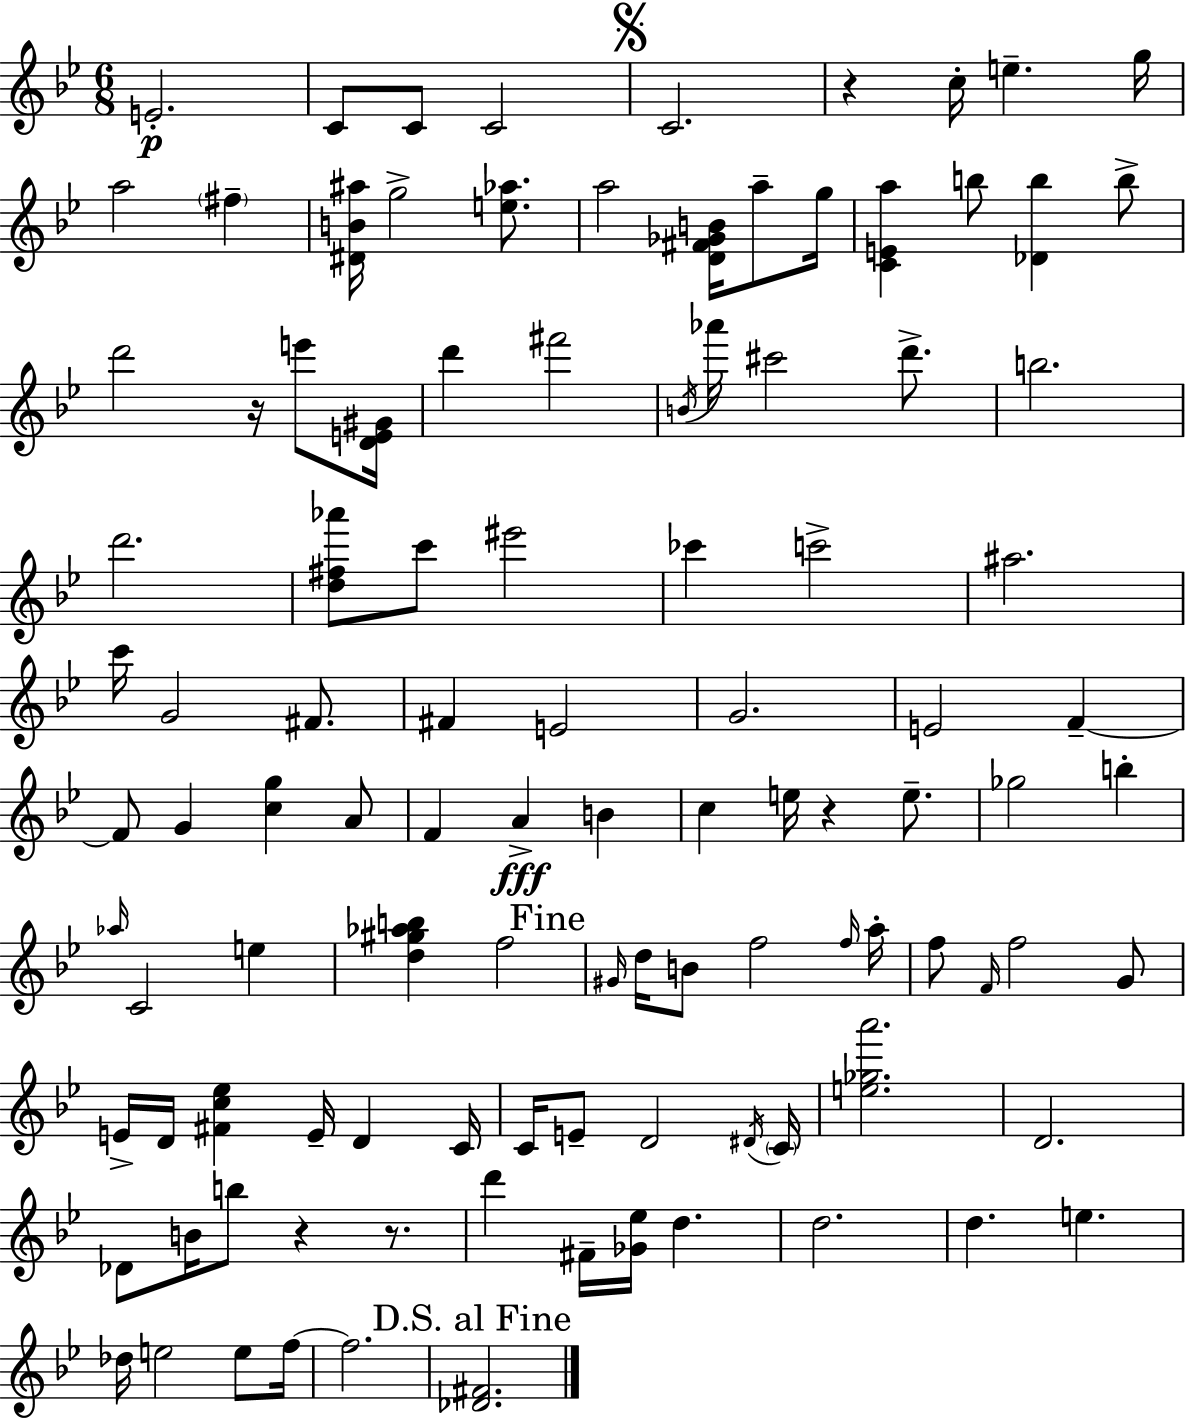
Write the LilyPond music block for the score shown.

{
  \clef treble
  \numericTimeSignature
  \time 6/8
  \key bes \major
  e'2.-.\p | c'8 c'8 c'2 | \mark \markup { \musicglyph "scripts.segno" } c'2. | r4 c''16-. e''4.-- g''16 | \break a''2 \parenthesize fis''4-- | <dis' b' ais''>16 g''2-> <e'' aes''>8. | a''2 <d' fis' ges' b'>16 a''8-- g''16 | <c' e' a''>4 b''8 <des' b''>4 b''8-> | \break d'''2 r16 e'''8 <d' e' gis'>16 | d'''4 fis'''2 | \acciaccatura { b'16 } aes'''16 cis'''2 d'''8.-> | b''2. | \break d'''2. | <d'' fis'' aes'''>8 c'''8 eis'''2 | ces'''4 c'''2-> | ais''2. | \break c'''16 g'2 fis'8. | fis'4 e'2 | g'2. | e'2 f'4--~ | \break f'8 g'4 <c'' g''>4 a'8 | f'4 a'4->\fff b'4 | c''4 e''16 r4 e''8.-- | ges''2 b''4-. | \break \grace { aes''16 } c'2 e''4 | <d'' gis'' aes'' b''>4 f''2 | \once \override Score.RehearsalMark.break-visibility = #begin-of-line-invisible \once \override Score.RehearsalMark.self-alignment-X = #RIGHT \mark "Fine" \grace { gis'16 } d''16 b'8 f''2 \grace { f''16 } a''16-. | f''8 \grace { f'16 } f''2 g'8 | \break e'16-> d'16 <fis' c'' ees''>4 e'16-- d'4 c'16 | c'16 e'8-- d'2 \acciaccatura { dis'16 } \parenthesize c'16 | <e'' ges'' a'''>2. | d'2. | \break des'8 b'16 b''8 r4 r8. | d'''4 fis'16-- <ges' ees''>16 d''4. | d''2. | d''4. e''4. | \break des''16 e''2 e''8 f''16~ | f''2. | <des' fis'>2. | \once \override Score.RehearsalMark.break-visibility = #begin-of-line-invisible \once \override Score.RehearsalMark.self-alignment-X = #RIGHT \mark "D.S. al Fine" \bar "|."
}